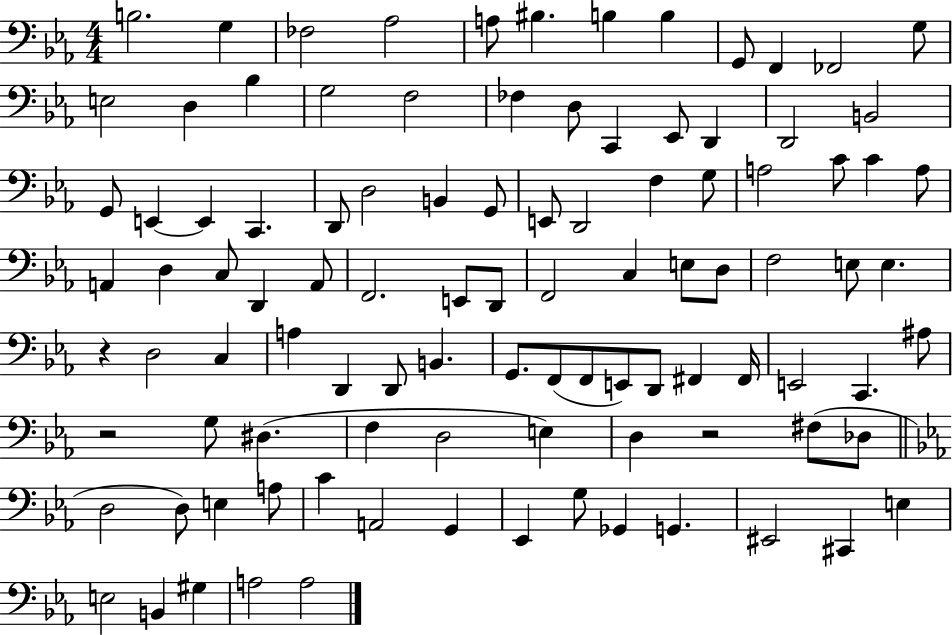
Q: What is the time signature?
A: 4/4